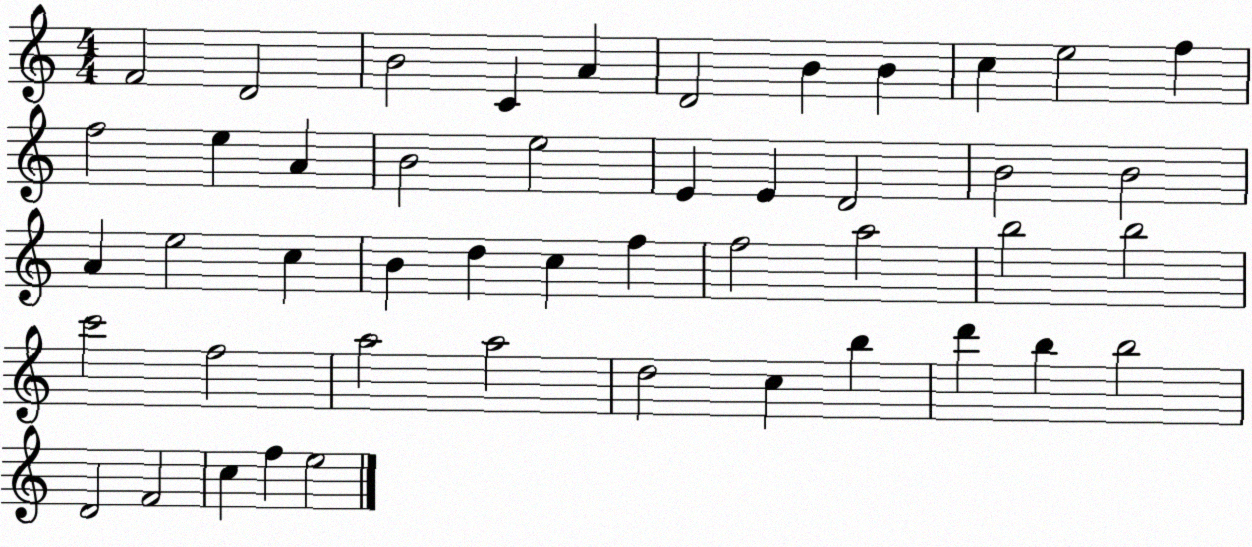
X:1
T:
M:4/4
L:1/8
K:C
F4 D4 | B4 C2 A2 | D4 B2 B2 | c2 e4 f2 |
f4 e2 A2 | B4 e4 | E2 E2 D4 | B4 B4 |
A2 e4 c2 | B2 d2 c2 f2 | f4 a4 | b4 b4 |
c'4 f4 | a4 a4 | d4 c2 b2 | d'2 b2 b4 |
D4 F4 | c2 f2 e4 |]